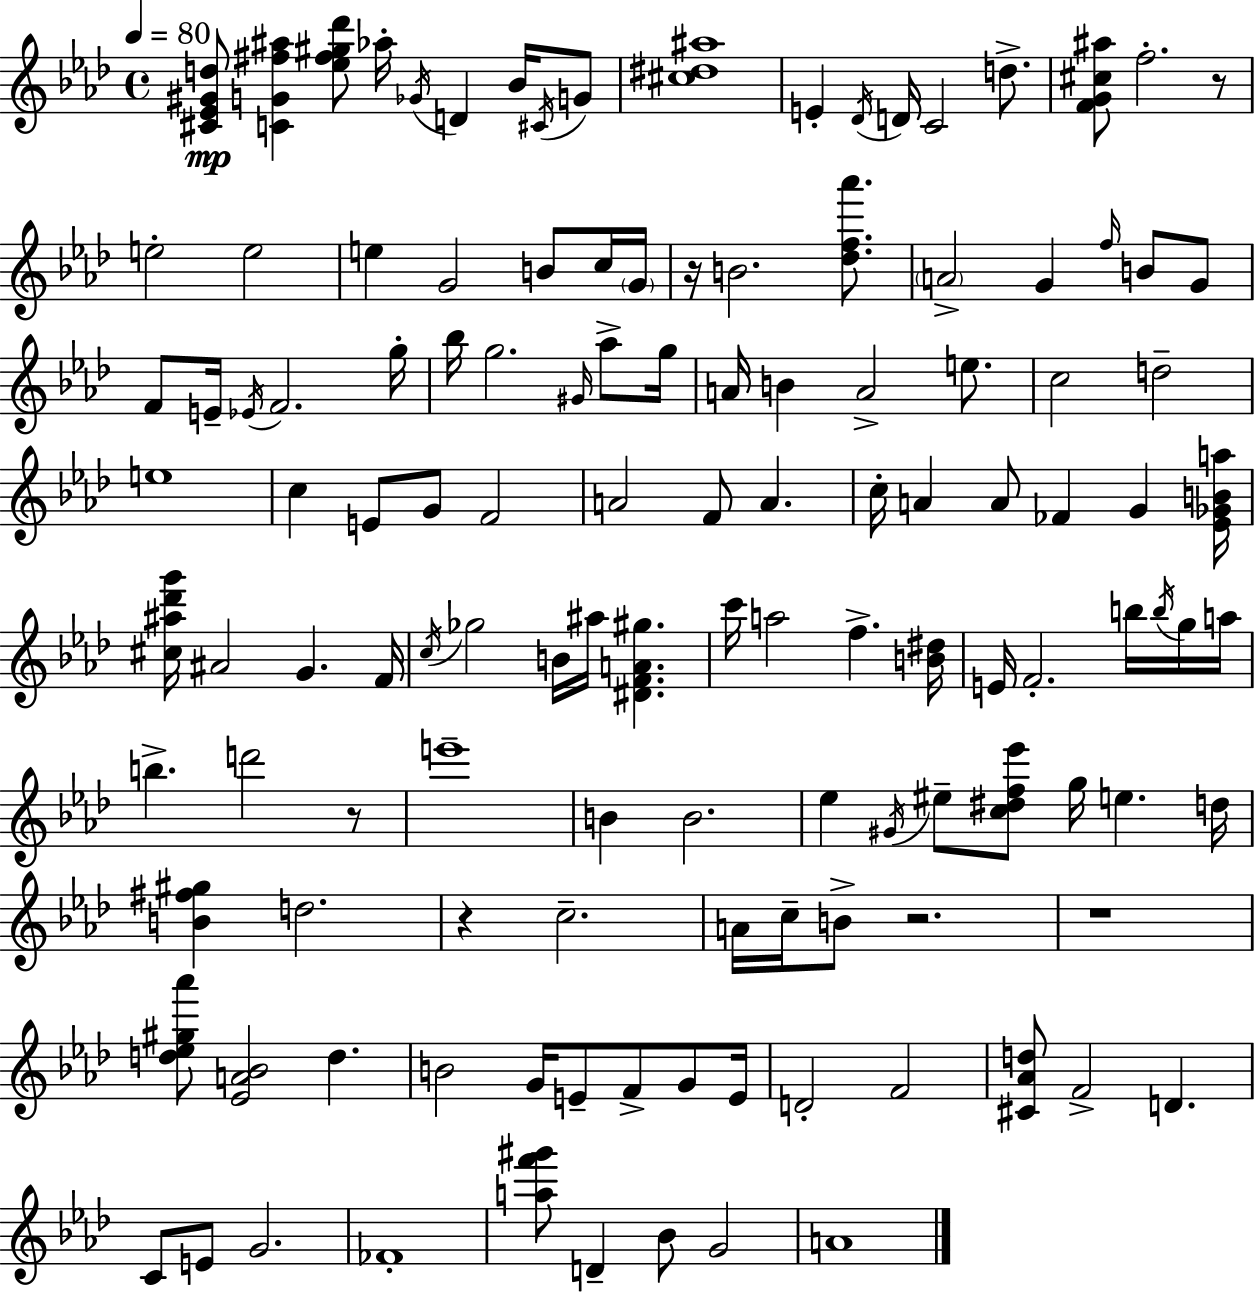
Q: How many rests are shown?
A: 6